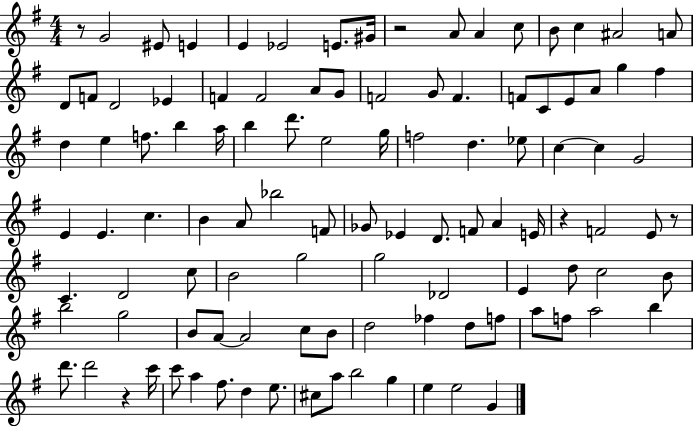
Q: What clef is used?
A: treble